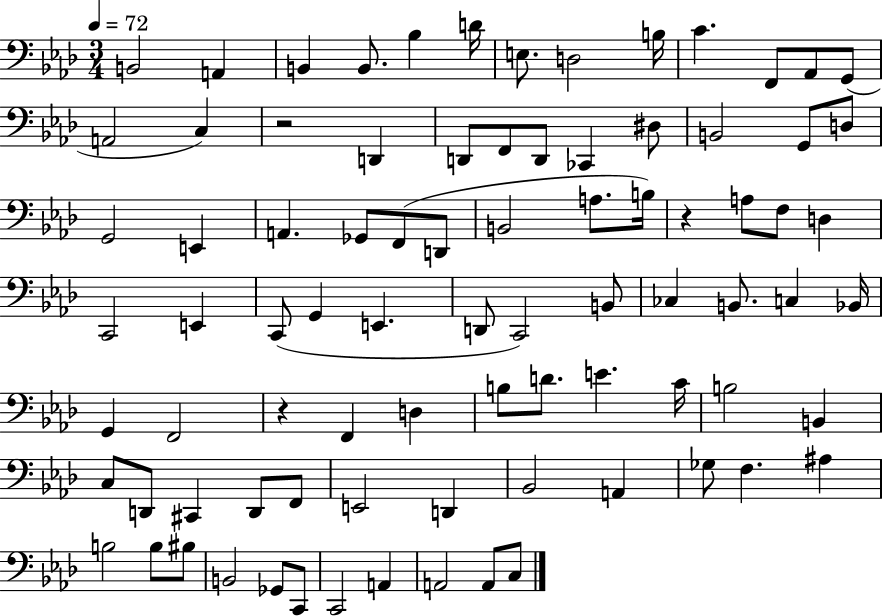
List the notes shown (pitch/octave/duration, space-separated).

B2/h A2/q B2/q B2/e. Bb3/q D4/s E3/e. D3/h B3/s C4/q. F2/e Ab2/e G2/e A2/h C3/q R/h D2/q D2/e F2/e D2/e Cb2/q D#3/e B2/h G2/e D3/e G2/h E2/q A2/q. Gb2/e F2/e D2/e B2/h A3/e. B3/s R/q A3/e F3/e D3/q C2/h E2/q C2/e G2/q E2/q. D2/e C2/h B2/e Cb3/q B2/e. C3/q Bb2/s G2/q F2/h R/q F2/q D3/q B3/e D4/e. E4/q. C4/s B3/h B2/q C3/e D2/e C#2/q D2/e F2/e E2/h D2/q Bb2/h A2/q Gb3/e F3/q. A#3/q B3/h B3/e B#3/e B2/h Gb2/e C2/e C2/h A2/q A2/h A2/e C3/e